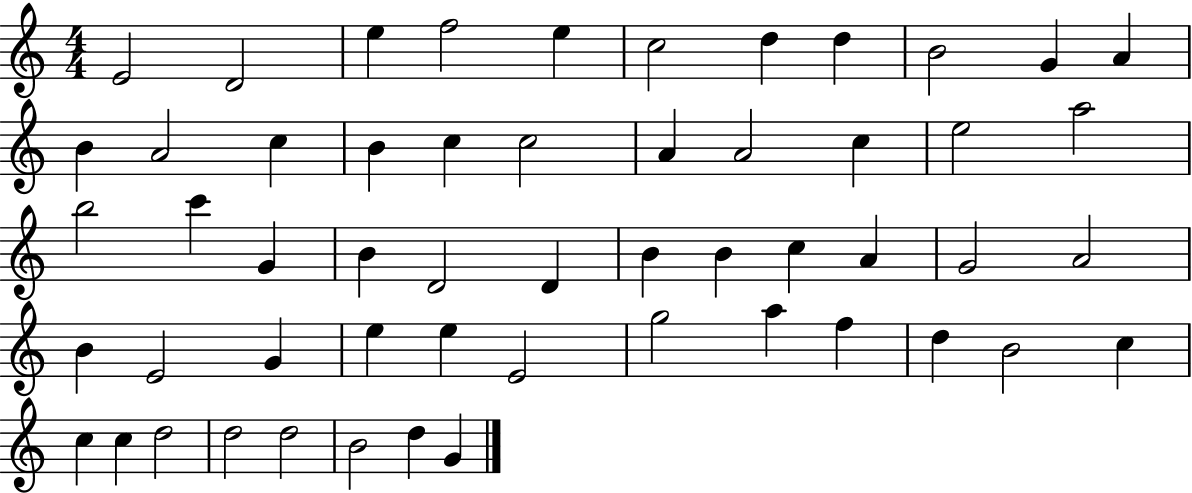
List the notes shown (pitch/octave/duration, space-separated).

E4/h D4/h E5/q F5/h E5/q C5/h D5/q D5/q B4/h G4/q A4/q B4/q A4/h C5/q B4/q C5/q C5/h A4/q A4/h C5/q E5/h A5/h B5/h C6/q G4/q B4/q D4/h D4/q B4/q B4/q C5/q A4/q G4/h A4/h B4/q E4/h G4/q E5/q E5/q E4/h G5/h A5/q F5/q D5/q B4/h C5/q C5/q C5/q D5/h D5/h D5/h B4/h D5/q G4/q